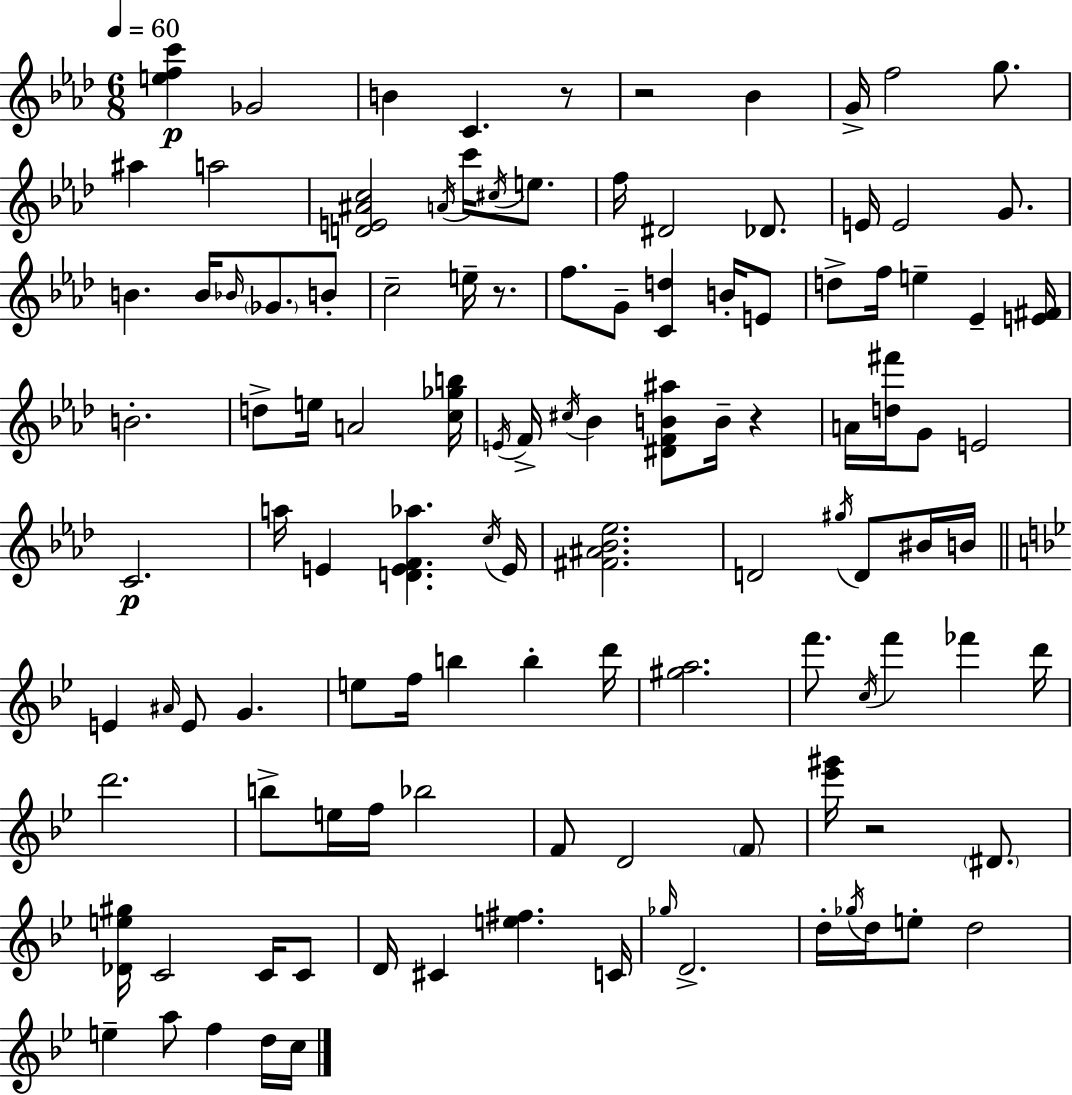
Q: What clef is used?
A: treble